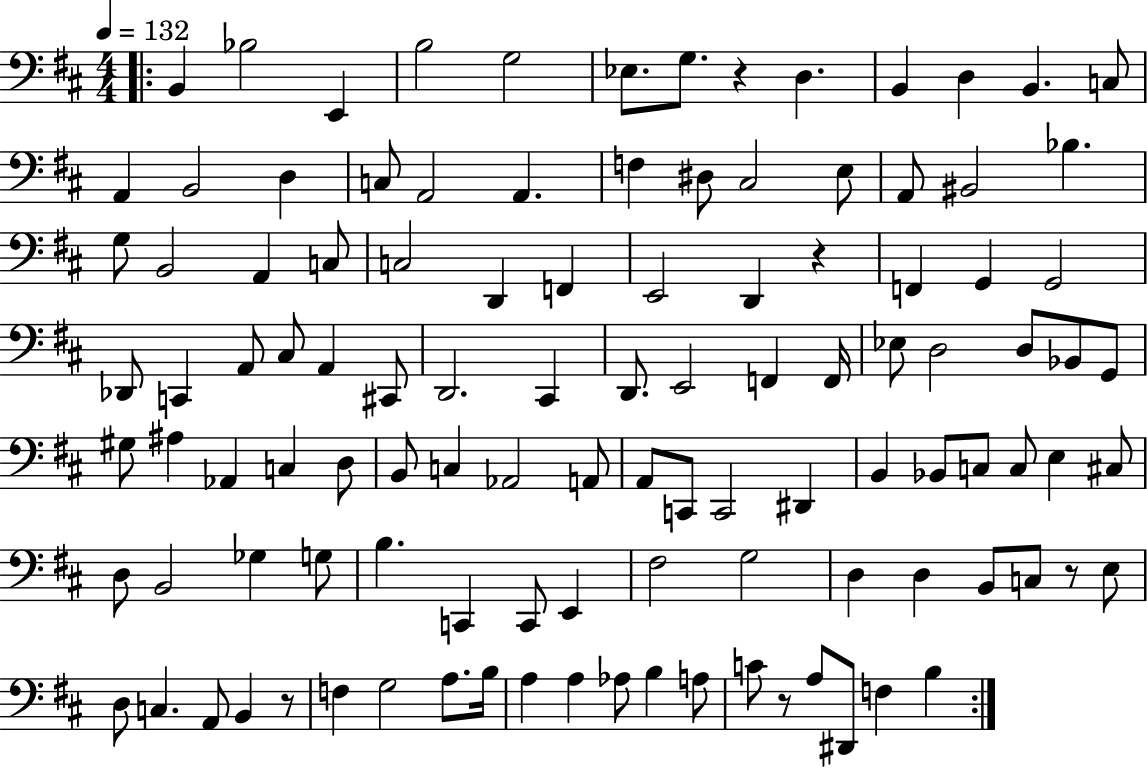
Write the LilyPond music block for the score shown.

{
  \clef bass
  \numericTimeSignature
  \time 4/4
  \key d \major
  \tempo 4 = 132
  \repeat volta 2 { \bar ".|:" b,4 bes2 e,4 | b2 g2 | ees8. g8. r4 d4. | b,4 d4 b,4. c8 | \break a,4 b,2 d4 | c8 a,2 a,4. | f4 dis8 cis2 e8 | a,8 bis,2 bes4. | \break g8 b,2 a,4 c8 | c2 d,4 f,4 | e,2 d,4 r4 | f,4 g,4 g,2 | \break des,8 c,4 a,8 cis8 a,4 cis,8 | d,2. cis,4 | d,8. e,2 f,4 f,16 | ees8 d2 d8 bes,8 g,8 | \break gis8 ais4 aes,4 c4 d8 | b,8 c4 aes,2 a,8 | a,8 c,8 c,2 dis,4 | b,4 bes,8 c8 c8 e4 cis8 | \break d8 b,2 ges4 g8 | b4. c,4 c,8 e,4 | fis2 g2 | d4 d4 b,8 c8 r8 e8 | \break d8 c4. a,8 b,4 r8 | f4 g2 a8. b16 | a4 a4 aes8 b4 a8 | c'8 r8 a8 dis,8 f4 b4 | \break }
}